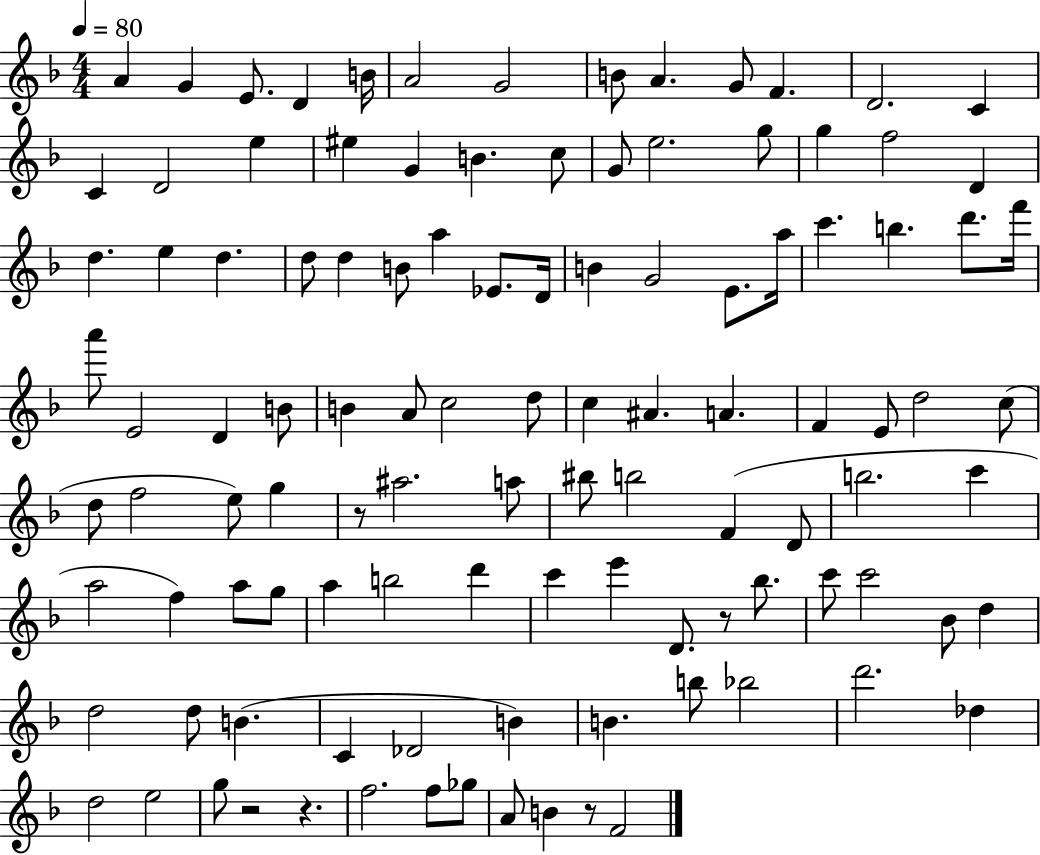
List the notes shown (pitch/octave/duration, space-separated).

A4/q G4/q E4/e. D4/q B4/s A4/h G4/h B4/e A4/q. G4/e F4/q. D4/h. C4/q C4/q D4/h E5/q E#5/q G4/q B4/q. C5/e G4/e E5/h. G5/e G5/q F5/h D4/q D5/q. E5/q D5/q. D5/e D5/q B4/e A5/q Eb4/e. D4/s B4/q G4/h E4/e. A5/s C6/q. B5/q. D6/e. F6/s A6/e E4/h D4/q B4/e B4/q A4/e C5/h D5/e C5/q A#4/q. A4/q. F4/q E4/e D5/h C5/e D5/e F5/h E5/e G5/q R/e A#5/h. A5/e B#5/e B5/h F4/q D4/e B5/h. C6/q A5/h F5/q A5/e G5/e A5/q B5/h D6/q C6/q E6/q D4/e. R/e Bb5/e. C6/e C6/h Bb4/e D5/q D5/h D5/e B4/q. C4/q Db4/h B4/q B4/q. B5/e Bb5/h D6/h. Db5/q D5/h E5/h G5/e R/h R/q. F5/h. F5/e Gb5/e A4/e B4/q R/e F4/h